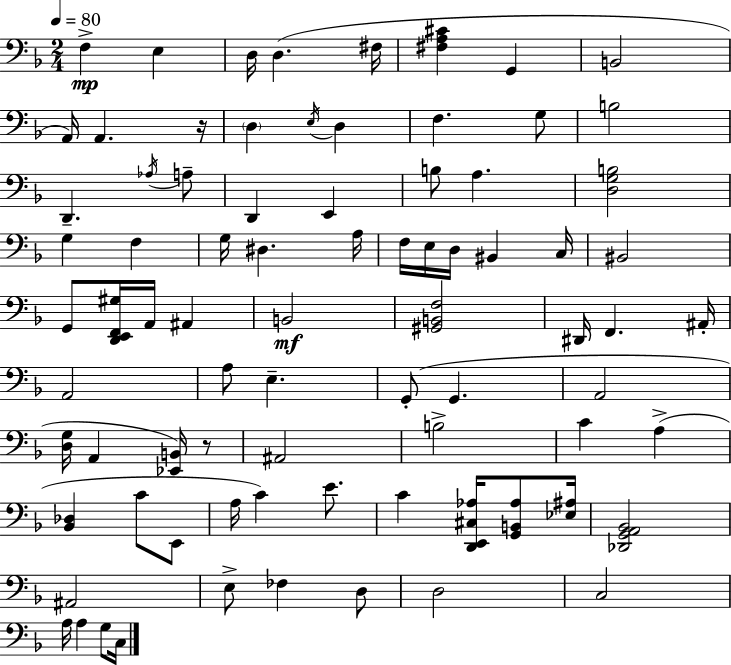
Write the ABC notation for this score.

X:1
T:
M:2/4
L:1/8
Q:1/4=80
K:F clef=bass
!mp!!accent!F,2 E,2 | D,/2 (D,3 ^F,/2 | [^F,A,^C]2 G,,2 | =B,,4 |
A,,/2) A,,3 z/2 | D,2 {/E,/2} D,2 | F,3 G, | =B,4 |
!tenuto!D,,3 {/_A,/2} !tenuto!=A, | D,,2 E,,2 | =B, A,3 | [D,G,=B,]4 |
G,2 F,2 | G,/2 ^D,3 A,/2 | F,/2 E,/2 D,/2 ^B,,2 C,/2 | ^B,,4 |
G,, [D,,E,,F,,^G,]/2 A,,/2 ^A,,2 | !mf!=B,,4 | [^G,,=B,,F,]4 | ^D,,/2 F,,3 .^A,,/2 |
A,,4 | A, !tenuto!E,3 | (.G,, G,,3 | A,,4 |
[D,G,]/2 A,,2 [_E,,=B,,]/2) z | ^A,,4 | !accent!=B,4 | C2 (!accent!A,2 |
[B,,_D,]2 C E,, | A,/2 C2) E3/2 | C2 [D,,E,,^C,_A,]/2 [G,,=B,,_A,] [_E,^A,]/2 | [_D,,G,,A,,B,,]4 |
^A,,4 | !accent!E, _F,2 D, | D,4 | C,4 |
A,/2 A,2 G, C,/2 |]